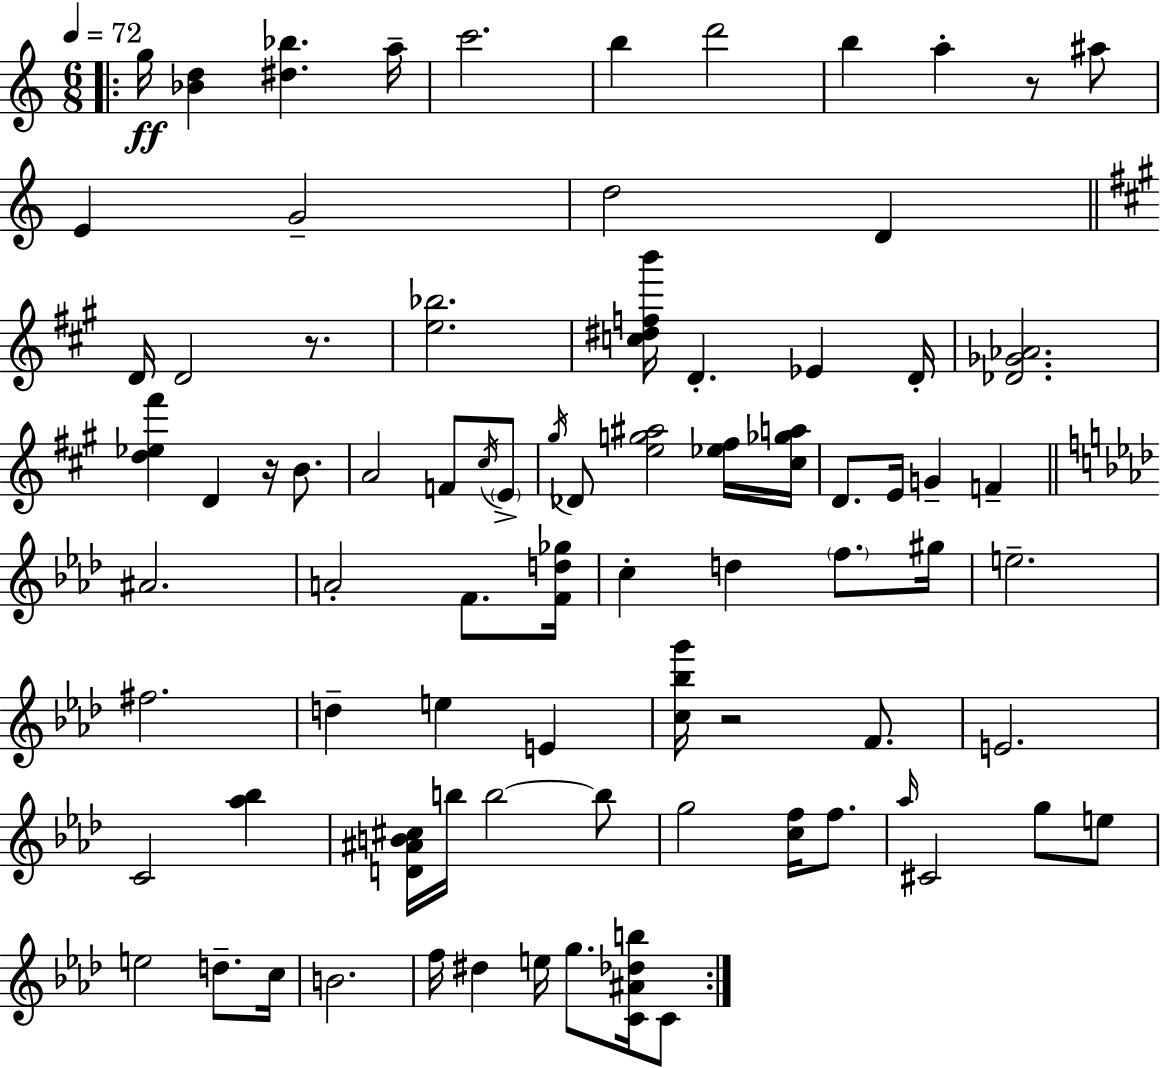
G5/s [Bb4,D5]/q [D#5,Bb5]/q. A5/s C6/h. B5/q D6/h B5/q A5/q R/e A#5/e E4/q G4/h D5/h D4/q D4/s D4/h R/e. [E5,Bb5]/h. [C5,D#5,F5,B6]/s D4/q. Eb4/q D4/s [Db4,Gb4,Ab4]/h. [D5,Eb5,F#6]/q D4/q R/s B4/e. A4/h F4/e {C#5/s} E4/e {G#5/s} Db4/e [E5,G5,A#5]/h [Eb5,F#5]/s [C#5,Gb5,A5]/s D4/e. E4/s G4/q F4/q A#4/h. A4/h F4/e. [F4,D5,Gb5]/s C5/q D5/q F5/e. G#5/s E5/h. F#5/h. D5/q E5/q E4/q [C5,Bb5,G6]/s R/h F4/e. E4/h. C4/h [Ab5,Bb5]/q [D4,A#4,B4,C#5]/s B5/s B5/h B5/e G5/h [C5,F5]/s F5/e. {Ab5/s} C#4/h G5/e E5/e E5/h D5/e. C5/s B4/h. F5/s D#5/q E5/s G5/e. [C4,A#4,Db5,B5]/s C4/e